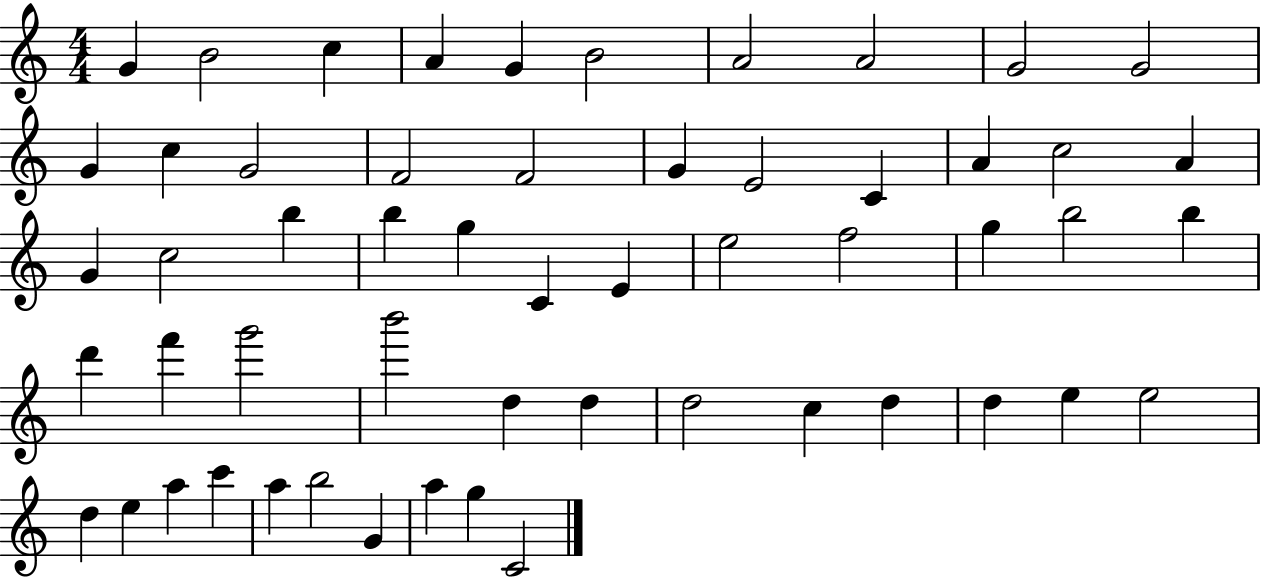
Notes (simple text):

G4/q B4/h C5/q A4/q G4/q B4/h A4/h A4/h G4/h G4/h G4/q C5/q G4/h F4/h F4/h G4/q E4/h C4/q A4/q C5/h A4/q G4/q C5/h B5/q B5/q G5/q C4/q E4/q E5/h F5/h G5/q B5/h B5/q D6/q F6/q G6/h B6/h D5/q D5/q D5/h C5/q D5/q D5/q E5/q E5/h D5/q E5/q A5/q C6/q A5/q B5/h G4/q A5/q G5/q C4/h